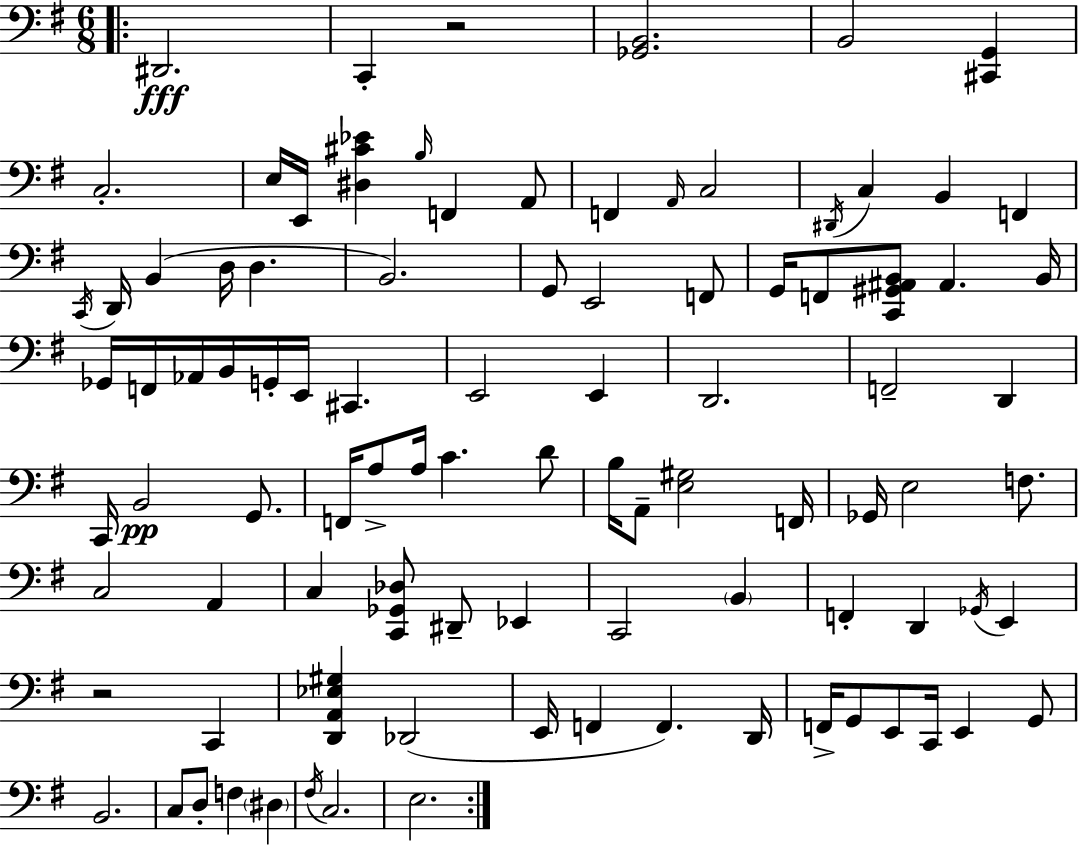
D#2/h. C2/q R/h [Gb2,B2]/h. B2/h [C#2,G2]/q C3/h. E3/s E2/s [D#3,C#4,Eb4]/q {B3/s} F2/q A2/e F2/q {A2/s} C3/h {D#2/s} C3/q B2/q F2/q {C2/s} D2/s B2/q D3/s D3/q. B2/h. G2/e E2/h F2/e G2/s F2/e [C2,G#2,A#2,B2]/e A#2/q. B2/s Gb2/s F2/s Ab2/s B2/s G2/s E2/s C#2/q. E2/h E2/q D2/h. F2/h D2/q C2/s B2/h G2/e. F2/s A3/e A3/s C4/q. D4/e B3/s A2/e [E3,G#3]/h F2/s Gb2/s E3/h F3/e. C3/h A2/q C3/q [C2,Gb2,Db3]/e D#2/e Eb2/q C2/h B2/q F2/q D2/q {Gb2/s} E2/q R/h C2/q [D2,A2,Eb3,G#3]/q Db2/h E2/s F2/q F2/q. D2/s F2/s G2/e E2/e C2/s E2/q G2/e B2/h. C3/e D3/e F3/q D#3/q {F#3/s} C3/h. E3/h.